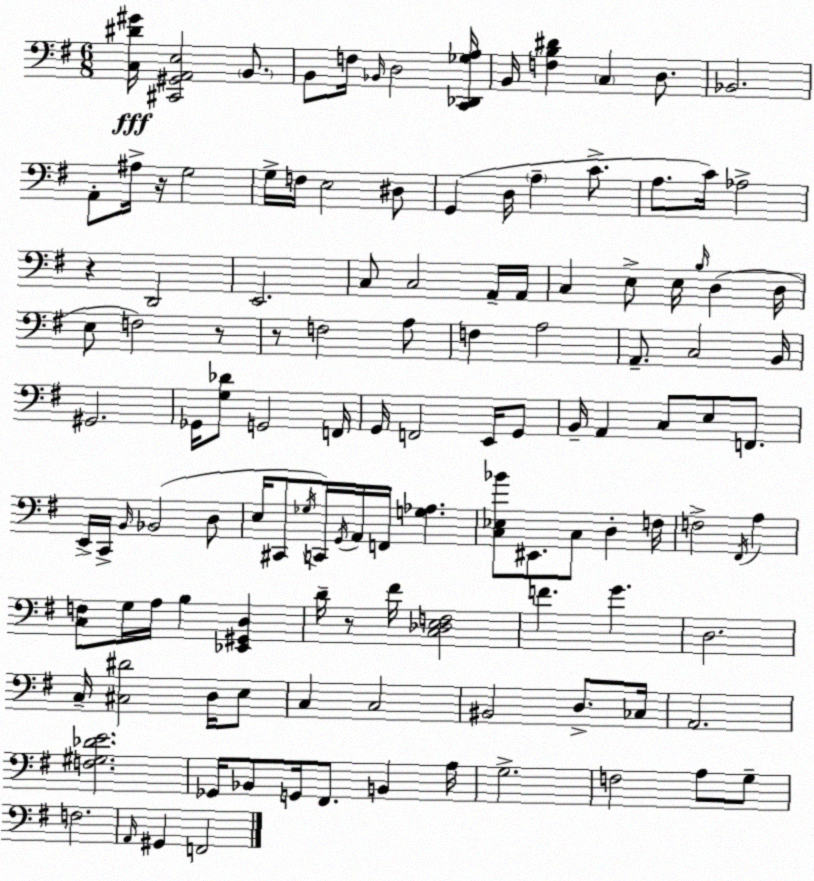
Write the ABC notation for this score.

X:1
T:
M:6/8
L:1/8
K:Em clef=bass
!fff![C,^D^G]/2 [^C,,^G,,A,,E,]4 B,,3/2 | B,, =F,/2 {_B,,/2} D,4 [C,,_D,,_G,A,]/2 | B,,/2 [=F,B,^D]2 C,2 =D,3/2 | _B,,6 |
.A,, !accent!^A,/2 z/2 G,4 | !accent!G,/2 =F,/2 E,4 ^D, | (G,,2 D,/2 !tenuto!A,2 !accent!C3/2 | A,3/2 C/2) !accent!_A,4 |
z2 D,,4 | E,,6 | C, C,4 !tenuto!A,,/2 A,,/2 | C,2 !accent!E, E,/2 {B,/2} (D,2 D,/2 |
E, =F,4) z | z =F,4 A, | =F,2 A,4 | !tenuto!A,,3/2 C,4 B,,/2 |
^G,,6 | _G,,/2 [=G,_D] =G,,4 =F,,/2 | G,,/2 =F,,4 E,,/2 G,, | !tenuto!B,,/2 A,,2 C, E, =F,,3/2 |
!accent!E,,/2 !accent!C,,/2 {B,,/2} (_B,,4 D, | E,/2 ^C,, {/_G,/2} =C,,/2) {/=G,,/2} A,,/2 =F,,/2 [=G,_A,]3 | [C,_E,_B] ^E,,3/2 C, .D,2 =F,/2 | !accent!=F,4 {/^F,,/2} A,2 |
[C,=F,] G,/2 A,/2 B,2 [_E,,^G,,D,]2 | !tenuto!D/2 z F/2 [C,_D,E,=F,]4 | =F3 G3 | D,6 |
!tenuto!C,/2 [^C,^D]4 =D,/2 E, | C,2 C,4 | ^B,,4 !accent!D,3/2 _C,/2 | A,,6 |
[=F,^G,_DE]6 | _G,,/2 _B,, =G,,/2 F,,3/2 =B,,2 A,/2 | !accent!G,6 | =F,4 A, !tenuto!G, |
=F,6 | {A,,/2} ^G,,2 =F,,4 |]